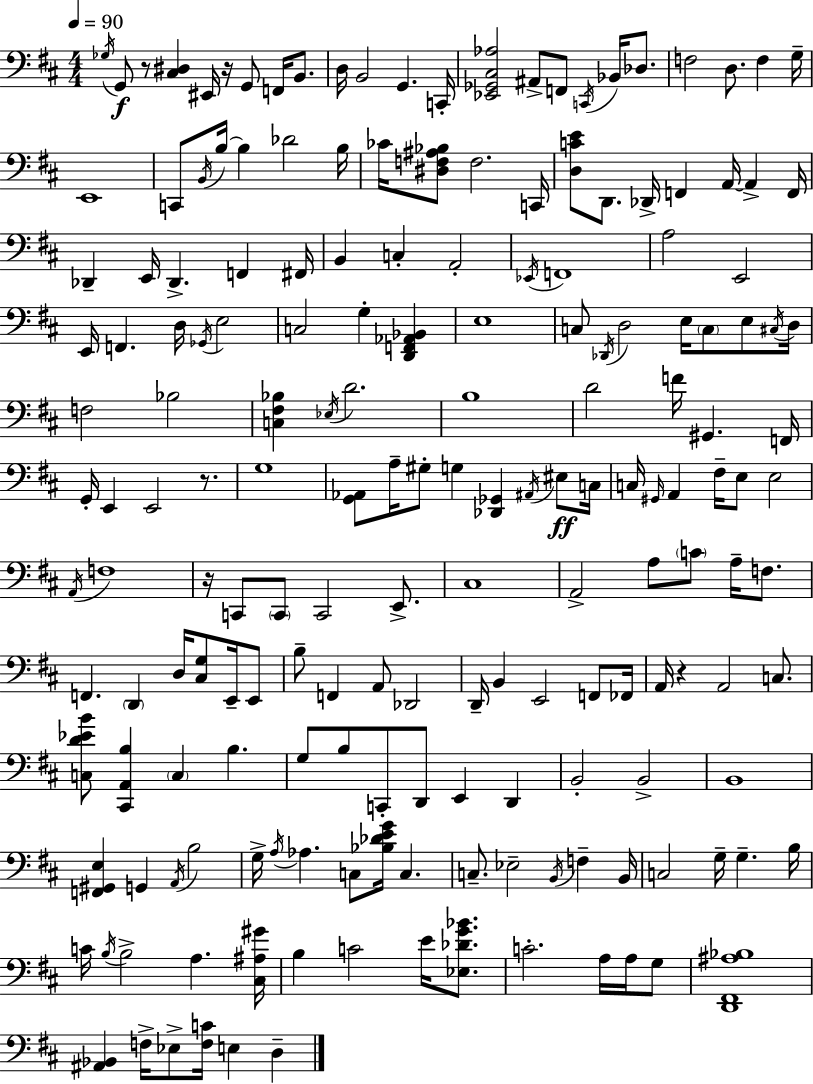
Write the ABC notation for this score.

X:1
T:
M:4/4
L:1/8
Q:1/4=90
K:D clef=bass
{/_G,/2} !f!=G,, z [C,^D,]2 ^E,,/2 z/2 =G,, =F,,/2 B,,3/2 | D,/2 B,,4 G,,3 .=C,,/2 | [_E,,_G,,C,_A,]4 !accent!^A,, =F,, {/=C,,/2} _B,,/2 _D,3/2 | =F,4 D,3/2 =F,2 !tenuto!G,/2 |
E,,8 | =C,, {/B,,/2} B,/2- B,2 _D4 B,/2 | _C/2 [^D,=F,^A,_B,] =F,6 =C,,/2 | [D,=CE] D,,3/2 !accent!_D,,/2 =F,,2 A,,/2- !accent!A,,2 =F,,/2 |
!tenuto!_D,,2 E,,/2 !accent!_D,,3 =F,,2 ^F,,/2 | B,,2 .=C,2 .A,,4 | {/_E,,/2} =F,,8 | A,4 E,,4 |
E,,/2 =F,,3 D,/2 {/_G,,/2} E,4 | =C,4 .G,2 [D,,=F,,_A,,_B,,]2 | E,8 | =C, {/_D,,/2} =D,4 E,/2 =C, E, {/^C,/2} =D,/2 |
=F,4 _B,4 | [=C,F,_B,]2 {/_E,/2} D6 | B,8 | D4 =F/2 ^G,,3 =F,,/2 |
.G,,/2 E,,2 E,,4 z3/2 | G,8 | [G,,_A,,] !tenuto!=A,/2 .^G, =G,2 [_D,,_G,,]2 {/^A,,/2} !ff!^E, =C,/2 | =C,/2 {^G,,/2} A,,2 !tenuto!F,/2 E, E,4 |
{/A,,/2} =F,8 | z/2 =C,, =C,, =C,,4 !accent!E,,3/2 | C,8 | !accent!A,,4 A, =C !tenuto!A,/2 =F,3/2 |
=F,,3 D,,2 D,/2 [C,G,] !tenuto!E,,/2 E,, | !tenuto!B, =F,,2 A,, _D,,4 | !tenuto!D,,/2 B,,2 E,,4 =F,, _F,,/2 | A,,/2 z2 A,,4 =C,3/2 |
[=C,D_EB] [^C,,A,,B,]2 =C,2 B,3 | G, B, .=C,, D,, E,,2 D,,2 | .B,,4 !accent!B,,4 | B,,8 |
[=F,,^G,,E,]2 =G,,2 {/A,,/2} B,4 | !accent!G,/2 {/A,/2} _A,3 =C, [_B,_DEG]/2 =C,3 | !tenuto!=C,3/2 !tenuto!_E,4 {/B,,/2} !tenuto!=F,2 B,,/2 | =C,4 !tenuto!G,/2 !tenuto!G,3 B,/2 |
=C/2 {/B,/2} !accent!B,4 A,3 [^C,^A,^G]/2 | B,2 =C4 E/2 [_E,_DG_B]3/2 | .=C6 A,/2 A,/2 G, | [D,,F,,^A,_B,]8 |
[^A,,_B,,]2 !accent!=F,/2 !accent!_E, [=F,=C]/2 =E,2 !tenuto!D,2 |]